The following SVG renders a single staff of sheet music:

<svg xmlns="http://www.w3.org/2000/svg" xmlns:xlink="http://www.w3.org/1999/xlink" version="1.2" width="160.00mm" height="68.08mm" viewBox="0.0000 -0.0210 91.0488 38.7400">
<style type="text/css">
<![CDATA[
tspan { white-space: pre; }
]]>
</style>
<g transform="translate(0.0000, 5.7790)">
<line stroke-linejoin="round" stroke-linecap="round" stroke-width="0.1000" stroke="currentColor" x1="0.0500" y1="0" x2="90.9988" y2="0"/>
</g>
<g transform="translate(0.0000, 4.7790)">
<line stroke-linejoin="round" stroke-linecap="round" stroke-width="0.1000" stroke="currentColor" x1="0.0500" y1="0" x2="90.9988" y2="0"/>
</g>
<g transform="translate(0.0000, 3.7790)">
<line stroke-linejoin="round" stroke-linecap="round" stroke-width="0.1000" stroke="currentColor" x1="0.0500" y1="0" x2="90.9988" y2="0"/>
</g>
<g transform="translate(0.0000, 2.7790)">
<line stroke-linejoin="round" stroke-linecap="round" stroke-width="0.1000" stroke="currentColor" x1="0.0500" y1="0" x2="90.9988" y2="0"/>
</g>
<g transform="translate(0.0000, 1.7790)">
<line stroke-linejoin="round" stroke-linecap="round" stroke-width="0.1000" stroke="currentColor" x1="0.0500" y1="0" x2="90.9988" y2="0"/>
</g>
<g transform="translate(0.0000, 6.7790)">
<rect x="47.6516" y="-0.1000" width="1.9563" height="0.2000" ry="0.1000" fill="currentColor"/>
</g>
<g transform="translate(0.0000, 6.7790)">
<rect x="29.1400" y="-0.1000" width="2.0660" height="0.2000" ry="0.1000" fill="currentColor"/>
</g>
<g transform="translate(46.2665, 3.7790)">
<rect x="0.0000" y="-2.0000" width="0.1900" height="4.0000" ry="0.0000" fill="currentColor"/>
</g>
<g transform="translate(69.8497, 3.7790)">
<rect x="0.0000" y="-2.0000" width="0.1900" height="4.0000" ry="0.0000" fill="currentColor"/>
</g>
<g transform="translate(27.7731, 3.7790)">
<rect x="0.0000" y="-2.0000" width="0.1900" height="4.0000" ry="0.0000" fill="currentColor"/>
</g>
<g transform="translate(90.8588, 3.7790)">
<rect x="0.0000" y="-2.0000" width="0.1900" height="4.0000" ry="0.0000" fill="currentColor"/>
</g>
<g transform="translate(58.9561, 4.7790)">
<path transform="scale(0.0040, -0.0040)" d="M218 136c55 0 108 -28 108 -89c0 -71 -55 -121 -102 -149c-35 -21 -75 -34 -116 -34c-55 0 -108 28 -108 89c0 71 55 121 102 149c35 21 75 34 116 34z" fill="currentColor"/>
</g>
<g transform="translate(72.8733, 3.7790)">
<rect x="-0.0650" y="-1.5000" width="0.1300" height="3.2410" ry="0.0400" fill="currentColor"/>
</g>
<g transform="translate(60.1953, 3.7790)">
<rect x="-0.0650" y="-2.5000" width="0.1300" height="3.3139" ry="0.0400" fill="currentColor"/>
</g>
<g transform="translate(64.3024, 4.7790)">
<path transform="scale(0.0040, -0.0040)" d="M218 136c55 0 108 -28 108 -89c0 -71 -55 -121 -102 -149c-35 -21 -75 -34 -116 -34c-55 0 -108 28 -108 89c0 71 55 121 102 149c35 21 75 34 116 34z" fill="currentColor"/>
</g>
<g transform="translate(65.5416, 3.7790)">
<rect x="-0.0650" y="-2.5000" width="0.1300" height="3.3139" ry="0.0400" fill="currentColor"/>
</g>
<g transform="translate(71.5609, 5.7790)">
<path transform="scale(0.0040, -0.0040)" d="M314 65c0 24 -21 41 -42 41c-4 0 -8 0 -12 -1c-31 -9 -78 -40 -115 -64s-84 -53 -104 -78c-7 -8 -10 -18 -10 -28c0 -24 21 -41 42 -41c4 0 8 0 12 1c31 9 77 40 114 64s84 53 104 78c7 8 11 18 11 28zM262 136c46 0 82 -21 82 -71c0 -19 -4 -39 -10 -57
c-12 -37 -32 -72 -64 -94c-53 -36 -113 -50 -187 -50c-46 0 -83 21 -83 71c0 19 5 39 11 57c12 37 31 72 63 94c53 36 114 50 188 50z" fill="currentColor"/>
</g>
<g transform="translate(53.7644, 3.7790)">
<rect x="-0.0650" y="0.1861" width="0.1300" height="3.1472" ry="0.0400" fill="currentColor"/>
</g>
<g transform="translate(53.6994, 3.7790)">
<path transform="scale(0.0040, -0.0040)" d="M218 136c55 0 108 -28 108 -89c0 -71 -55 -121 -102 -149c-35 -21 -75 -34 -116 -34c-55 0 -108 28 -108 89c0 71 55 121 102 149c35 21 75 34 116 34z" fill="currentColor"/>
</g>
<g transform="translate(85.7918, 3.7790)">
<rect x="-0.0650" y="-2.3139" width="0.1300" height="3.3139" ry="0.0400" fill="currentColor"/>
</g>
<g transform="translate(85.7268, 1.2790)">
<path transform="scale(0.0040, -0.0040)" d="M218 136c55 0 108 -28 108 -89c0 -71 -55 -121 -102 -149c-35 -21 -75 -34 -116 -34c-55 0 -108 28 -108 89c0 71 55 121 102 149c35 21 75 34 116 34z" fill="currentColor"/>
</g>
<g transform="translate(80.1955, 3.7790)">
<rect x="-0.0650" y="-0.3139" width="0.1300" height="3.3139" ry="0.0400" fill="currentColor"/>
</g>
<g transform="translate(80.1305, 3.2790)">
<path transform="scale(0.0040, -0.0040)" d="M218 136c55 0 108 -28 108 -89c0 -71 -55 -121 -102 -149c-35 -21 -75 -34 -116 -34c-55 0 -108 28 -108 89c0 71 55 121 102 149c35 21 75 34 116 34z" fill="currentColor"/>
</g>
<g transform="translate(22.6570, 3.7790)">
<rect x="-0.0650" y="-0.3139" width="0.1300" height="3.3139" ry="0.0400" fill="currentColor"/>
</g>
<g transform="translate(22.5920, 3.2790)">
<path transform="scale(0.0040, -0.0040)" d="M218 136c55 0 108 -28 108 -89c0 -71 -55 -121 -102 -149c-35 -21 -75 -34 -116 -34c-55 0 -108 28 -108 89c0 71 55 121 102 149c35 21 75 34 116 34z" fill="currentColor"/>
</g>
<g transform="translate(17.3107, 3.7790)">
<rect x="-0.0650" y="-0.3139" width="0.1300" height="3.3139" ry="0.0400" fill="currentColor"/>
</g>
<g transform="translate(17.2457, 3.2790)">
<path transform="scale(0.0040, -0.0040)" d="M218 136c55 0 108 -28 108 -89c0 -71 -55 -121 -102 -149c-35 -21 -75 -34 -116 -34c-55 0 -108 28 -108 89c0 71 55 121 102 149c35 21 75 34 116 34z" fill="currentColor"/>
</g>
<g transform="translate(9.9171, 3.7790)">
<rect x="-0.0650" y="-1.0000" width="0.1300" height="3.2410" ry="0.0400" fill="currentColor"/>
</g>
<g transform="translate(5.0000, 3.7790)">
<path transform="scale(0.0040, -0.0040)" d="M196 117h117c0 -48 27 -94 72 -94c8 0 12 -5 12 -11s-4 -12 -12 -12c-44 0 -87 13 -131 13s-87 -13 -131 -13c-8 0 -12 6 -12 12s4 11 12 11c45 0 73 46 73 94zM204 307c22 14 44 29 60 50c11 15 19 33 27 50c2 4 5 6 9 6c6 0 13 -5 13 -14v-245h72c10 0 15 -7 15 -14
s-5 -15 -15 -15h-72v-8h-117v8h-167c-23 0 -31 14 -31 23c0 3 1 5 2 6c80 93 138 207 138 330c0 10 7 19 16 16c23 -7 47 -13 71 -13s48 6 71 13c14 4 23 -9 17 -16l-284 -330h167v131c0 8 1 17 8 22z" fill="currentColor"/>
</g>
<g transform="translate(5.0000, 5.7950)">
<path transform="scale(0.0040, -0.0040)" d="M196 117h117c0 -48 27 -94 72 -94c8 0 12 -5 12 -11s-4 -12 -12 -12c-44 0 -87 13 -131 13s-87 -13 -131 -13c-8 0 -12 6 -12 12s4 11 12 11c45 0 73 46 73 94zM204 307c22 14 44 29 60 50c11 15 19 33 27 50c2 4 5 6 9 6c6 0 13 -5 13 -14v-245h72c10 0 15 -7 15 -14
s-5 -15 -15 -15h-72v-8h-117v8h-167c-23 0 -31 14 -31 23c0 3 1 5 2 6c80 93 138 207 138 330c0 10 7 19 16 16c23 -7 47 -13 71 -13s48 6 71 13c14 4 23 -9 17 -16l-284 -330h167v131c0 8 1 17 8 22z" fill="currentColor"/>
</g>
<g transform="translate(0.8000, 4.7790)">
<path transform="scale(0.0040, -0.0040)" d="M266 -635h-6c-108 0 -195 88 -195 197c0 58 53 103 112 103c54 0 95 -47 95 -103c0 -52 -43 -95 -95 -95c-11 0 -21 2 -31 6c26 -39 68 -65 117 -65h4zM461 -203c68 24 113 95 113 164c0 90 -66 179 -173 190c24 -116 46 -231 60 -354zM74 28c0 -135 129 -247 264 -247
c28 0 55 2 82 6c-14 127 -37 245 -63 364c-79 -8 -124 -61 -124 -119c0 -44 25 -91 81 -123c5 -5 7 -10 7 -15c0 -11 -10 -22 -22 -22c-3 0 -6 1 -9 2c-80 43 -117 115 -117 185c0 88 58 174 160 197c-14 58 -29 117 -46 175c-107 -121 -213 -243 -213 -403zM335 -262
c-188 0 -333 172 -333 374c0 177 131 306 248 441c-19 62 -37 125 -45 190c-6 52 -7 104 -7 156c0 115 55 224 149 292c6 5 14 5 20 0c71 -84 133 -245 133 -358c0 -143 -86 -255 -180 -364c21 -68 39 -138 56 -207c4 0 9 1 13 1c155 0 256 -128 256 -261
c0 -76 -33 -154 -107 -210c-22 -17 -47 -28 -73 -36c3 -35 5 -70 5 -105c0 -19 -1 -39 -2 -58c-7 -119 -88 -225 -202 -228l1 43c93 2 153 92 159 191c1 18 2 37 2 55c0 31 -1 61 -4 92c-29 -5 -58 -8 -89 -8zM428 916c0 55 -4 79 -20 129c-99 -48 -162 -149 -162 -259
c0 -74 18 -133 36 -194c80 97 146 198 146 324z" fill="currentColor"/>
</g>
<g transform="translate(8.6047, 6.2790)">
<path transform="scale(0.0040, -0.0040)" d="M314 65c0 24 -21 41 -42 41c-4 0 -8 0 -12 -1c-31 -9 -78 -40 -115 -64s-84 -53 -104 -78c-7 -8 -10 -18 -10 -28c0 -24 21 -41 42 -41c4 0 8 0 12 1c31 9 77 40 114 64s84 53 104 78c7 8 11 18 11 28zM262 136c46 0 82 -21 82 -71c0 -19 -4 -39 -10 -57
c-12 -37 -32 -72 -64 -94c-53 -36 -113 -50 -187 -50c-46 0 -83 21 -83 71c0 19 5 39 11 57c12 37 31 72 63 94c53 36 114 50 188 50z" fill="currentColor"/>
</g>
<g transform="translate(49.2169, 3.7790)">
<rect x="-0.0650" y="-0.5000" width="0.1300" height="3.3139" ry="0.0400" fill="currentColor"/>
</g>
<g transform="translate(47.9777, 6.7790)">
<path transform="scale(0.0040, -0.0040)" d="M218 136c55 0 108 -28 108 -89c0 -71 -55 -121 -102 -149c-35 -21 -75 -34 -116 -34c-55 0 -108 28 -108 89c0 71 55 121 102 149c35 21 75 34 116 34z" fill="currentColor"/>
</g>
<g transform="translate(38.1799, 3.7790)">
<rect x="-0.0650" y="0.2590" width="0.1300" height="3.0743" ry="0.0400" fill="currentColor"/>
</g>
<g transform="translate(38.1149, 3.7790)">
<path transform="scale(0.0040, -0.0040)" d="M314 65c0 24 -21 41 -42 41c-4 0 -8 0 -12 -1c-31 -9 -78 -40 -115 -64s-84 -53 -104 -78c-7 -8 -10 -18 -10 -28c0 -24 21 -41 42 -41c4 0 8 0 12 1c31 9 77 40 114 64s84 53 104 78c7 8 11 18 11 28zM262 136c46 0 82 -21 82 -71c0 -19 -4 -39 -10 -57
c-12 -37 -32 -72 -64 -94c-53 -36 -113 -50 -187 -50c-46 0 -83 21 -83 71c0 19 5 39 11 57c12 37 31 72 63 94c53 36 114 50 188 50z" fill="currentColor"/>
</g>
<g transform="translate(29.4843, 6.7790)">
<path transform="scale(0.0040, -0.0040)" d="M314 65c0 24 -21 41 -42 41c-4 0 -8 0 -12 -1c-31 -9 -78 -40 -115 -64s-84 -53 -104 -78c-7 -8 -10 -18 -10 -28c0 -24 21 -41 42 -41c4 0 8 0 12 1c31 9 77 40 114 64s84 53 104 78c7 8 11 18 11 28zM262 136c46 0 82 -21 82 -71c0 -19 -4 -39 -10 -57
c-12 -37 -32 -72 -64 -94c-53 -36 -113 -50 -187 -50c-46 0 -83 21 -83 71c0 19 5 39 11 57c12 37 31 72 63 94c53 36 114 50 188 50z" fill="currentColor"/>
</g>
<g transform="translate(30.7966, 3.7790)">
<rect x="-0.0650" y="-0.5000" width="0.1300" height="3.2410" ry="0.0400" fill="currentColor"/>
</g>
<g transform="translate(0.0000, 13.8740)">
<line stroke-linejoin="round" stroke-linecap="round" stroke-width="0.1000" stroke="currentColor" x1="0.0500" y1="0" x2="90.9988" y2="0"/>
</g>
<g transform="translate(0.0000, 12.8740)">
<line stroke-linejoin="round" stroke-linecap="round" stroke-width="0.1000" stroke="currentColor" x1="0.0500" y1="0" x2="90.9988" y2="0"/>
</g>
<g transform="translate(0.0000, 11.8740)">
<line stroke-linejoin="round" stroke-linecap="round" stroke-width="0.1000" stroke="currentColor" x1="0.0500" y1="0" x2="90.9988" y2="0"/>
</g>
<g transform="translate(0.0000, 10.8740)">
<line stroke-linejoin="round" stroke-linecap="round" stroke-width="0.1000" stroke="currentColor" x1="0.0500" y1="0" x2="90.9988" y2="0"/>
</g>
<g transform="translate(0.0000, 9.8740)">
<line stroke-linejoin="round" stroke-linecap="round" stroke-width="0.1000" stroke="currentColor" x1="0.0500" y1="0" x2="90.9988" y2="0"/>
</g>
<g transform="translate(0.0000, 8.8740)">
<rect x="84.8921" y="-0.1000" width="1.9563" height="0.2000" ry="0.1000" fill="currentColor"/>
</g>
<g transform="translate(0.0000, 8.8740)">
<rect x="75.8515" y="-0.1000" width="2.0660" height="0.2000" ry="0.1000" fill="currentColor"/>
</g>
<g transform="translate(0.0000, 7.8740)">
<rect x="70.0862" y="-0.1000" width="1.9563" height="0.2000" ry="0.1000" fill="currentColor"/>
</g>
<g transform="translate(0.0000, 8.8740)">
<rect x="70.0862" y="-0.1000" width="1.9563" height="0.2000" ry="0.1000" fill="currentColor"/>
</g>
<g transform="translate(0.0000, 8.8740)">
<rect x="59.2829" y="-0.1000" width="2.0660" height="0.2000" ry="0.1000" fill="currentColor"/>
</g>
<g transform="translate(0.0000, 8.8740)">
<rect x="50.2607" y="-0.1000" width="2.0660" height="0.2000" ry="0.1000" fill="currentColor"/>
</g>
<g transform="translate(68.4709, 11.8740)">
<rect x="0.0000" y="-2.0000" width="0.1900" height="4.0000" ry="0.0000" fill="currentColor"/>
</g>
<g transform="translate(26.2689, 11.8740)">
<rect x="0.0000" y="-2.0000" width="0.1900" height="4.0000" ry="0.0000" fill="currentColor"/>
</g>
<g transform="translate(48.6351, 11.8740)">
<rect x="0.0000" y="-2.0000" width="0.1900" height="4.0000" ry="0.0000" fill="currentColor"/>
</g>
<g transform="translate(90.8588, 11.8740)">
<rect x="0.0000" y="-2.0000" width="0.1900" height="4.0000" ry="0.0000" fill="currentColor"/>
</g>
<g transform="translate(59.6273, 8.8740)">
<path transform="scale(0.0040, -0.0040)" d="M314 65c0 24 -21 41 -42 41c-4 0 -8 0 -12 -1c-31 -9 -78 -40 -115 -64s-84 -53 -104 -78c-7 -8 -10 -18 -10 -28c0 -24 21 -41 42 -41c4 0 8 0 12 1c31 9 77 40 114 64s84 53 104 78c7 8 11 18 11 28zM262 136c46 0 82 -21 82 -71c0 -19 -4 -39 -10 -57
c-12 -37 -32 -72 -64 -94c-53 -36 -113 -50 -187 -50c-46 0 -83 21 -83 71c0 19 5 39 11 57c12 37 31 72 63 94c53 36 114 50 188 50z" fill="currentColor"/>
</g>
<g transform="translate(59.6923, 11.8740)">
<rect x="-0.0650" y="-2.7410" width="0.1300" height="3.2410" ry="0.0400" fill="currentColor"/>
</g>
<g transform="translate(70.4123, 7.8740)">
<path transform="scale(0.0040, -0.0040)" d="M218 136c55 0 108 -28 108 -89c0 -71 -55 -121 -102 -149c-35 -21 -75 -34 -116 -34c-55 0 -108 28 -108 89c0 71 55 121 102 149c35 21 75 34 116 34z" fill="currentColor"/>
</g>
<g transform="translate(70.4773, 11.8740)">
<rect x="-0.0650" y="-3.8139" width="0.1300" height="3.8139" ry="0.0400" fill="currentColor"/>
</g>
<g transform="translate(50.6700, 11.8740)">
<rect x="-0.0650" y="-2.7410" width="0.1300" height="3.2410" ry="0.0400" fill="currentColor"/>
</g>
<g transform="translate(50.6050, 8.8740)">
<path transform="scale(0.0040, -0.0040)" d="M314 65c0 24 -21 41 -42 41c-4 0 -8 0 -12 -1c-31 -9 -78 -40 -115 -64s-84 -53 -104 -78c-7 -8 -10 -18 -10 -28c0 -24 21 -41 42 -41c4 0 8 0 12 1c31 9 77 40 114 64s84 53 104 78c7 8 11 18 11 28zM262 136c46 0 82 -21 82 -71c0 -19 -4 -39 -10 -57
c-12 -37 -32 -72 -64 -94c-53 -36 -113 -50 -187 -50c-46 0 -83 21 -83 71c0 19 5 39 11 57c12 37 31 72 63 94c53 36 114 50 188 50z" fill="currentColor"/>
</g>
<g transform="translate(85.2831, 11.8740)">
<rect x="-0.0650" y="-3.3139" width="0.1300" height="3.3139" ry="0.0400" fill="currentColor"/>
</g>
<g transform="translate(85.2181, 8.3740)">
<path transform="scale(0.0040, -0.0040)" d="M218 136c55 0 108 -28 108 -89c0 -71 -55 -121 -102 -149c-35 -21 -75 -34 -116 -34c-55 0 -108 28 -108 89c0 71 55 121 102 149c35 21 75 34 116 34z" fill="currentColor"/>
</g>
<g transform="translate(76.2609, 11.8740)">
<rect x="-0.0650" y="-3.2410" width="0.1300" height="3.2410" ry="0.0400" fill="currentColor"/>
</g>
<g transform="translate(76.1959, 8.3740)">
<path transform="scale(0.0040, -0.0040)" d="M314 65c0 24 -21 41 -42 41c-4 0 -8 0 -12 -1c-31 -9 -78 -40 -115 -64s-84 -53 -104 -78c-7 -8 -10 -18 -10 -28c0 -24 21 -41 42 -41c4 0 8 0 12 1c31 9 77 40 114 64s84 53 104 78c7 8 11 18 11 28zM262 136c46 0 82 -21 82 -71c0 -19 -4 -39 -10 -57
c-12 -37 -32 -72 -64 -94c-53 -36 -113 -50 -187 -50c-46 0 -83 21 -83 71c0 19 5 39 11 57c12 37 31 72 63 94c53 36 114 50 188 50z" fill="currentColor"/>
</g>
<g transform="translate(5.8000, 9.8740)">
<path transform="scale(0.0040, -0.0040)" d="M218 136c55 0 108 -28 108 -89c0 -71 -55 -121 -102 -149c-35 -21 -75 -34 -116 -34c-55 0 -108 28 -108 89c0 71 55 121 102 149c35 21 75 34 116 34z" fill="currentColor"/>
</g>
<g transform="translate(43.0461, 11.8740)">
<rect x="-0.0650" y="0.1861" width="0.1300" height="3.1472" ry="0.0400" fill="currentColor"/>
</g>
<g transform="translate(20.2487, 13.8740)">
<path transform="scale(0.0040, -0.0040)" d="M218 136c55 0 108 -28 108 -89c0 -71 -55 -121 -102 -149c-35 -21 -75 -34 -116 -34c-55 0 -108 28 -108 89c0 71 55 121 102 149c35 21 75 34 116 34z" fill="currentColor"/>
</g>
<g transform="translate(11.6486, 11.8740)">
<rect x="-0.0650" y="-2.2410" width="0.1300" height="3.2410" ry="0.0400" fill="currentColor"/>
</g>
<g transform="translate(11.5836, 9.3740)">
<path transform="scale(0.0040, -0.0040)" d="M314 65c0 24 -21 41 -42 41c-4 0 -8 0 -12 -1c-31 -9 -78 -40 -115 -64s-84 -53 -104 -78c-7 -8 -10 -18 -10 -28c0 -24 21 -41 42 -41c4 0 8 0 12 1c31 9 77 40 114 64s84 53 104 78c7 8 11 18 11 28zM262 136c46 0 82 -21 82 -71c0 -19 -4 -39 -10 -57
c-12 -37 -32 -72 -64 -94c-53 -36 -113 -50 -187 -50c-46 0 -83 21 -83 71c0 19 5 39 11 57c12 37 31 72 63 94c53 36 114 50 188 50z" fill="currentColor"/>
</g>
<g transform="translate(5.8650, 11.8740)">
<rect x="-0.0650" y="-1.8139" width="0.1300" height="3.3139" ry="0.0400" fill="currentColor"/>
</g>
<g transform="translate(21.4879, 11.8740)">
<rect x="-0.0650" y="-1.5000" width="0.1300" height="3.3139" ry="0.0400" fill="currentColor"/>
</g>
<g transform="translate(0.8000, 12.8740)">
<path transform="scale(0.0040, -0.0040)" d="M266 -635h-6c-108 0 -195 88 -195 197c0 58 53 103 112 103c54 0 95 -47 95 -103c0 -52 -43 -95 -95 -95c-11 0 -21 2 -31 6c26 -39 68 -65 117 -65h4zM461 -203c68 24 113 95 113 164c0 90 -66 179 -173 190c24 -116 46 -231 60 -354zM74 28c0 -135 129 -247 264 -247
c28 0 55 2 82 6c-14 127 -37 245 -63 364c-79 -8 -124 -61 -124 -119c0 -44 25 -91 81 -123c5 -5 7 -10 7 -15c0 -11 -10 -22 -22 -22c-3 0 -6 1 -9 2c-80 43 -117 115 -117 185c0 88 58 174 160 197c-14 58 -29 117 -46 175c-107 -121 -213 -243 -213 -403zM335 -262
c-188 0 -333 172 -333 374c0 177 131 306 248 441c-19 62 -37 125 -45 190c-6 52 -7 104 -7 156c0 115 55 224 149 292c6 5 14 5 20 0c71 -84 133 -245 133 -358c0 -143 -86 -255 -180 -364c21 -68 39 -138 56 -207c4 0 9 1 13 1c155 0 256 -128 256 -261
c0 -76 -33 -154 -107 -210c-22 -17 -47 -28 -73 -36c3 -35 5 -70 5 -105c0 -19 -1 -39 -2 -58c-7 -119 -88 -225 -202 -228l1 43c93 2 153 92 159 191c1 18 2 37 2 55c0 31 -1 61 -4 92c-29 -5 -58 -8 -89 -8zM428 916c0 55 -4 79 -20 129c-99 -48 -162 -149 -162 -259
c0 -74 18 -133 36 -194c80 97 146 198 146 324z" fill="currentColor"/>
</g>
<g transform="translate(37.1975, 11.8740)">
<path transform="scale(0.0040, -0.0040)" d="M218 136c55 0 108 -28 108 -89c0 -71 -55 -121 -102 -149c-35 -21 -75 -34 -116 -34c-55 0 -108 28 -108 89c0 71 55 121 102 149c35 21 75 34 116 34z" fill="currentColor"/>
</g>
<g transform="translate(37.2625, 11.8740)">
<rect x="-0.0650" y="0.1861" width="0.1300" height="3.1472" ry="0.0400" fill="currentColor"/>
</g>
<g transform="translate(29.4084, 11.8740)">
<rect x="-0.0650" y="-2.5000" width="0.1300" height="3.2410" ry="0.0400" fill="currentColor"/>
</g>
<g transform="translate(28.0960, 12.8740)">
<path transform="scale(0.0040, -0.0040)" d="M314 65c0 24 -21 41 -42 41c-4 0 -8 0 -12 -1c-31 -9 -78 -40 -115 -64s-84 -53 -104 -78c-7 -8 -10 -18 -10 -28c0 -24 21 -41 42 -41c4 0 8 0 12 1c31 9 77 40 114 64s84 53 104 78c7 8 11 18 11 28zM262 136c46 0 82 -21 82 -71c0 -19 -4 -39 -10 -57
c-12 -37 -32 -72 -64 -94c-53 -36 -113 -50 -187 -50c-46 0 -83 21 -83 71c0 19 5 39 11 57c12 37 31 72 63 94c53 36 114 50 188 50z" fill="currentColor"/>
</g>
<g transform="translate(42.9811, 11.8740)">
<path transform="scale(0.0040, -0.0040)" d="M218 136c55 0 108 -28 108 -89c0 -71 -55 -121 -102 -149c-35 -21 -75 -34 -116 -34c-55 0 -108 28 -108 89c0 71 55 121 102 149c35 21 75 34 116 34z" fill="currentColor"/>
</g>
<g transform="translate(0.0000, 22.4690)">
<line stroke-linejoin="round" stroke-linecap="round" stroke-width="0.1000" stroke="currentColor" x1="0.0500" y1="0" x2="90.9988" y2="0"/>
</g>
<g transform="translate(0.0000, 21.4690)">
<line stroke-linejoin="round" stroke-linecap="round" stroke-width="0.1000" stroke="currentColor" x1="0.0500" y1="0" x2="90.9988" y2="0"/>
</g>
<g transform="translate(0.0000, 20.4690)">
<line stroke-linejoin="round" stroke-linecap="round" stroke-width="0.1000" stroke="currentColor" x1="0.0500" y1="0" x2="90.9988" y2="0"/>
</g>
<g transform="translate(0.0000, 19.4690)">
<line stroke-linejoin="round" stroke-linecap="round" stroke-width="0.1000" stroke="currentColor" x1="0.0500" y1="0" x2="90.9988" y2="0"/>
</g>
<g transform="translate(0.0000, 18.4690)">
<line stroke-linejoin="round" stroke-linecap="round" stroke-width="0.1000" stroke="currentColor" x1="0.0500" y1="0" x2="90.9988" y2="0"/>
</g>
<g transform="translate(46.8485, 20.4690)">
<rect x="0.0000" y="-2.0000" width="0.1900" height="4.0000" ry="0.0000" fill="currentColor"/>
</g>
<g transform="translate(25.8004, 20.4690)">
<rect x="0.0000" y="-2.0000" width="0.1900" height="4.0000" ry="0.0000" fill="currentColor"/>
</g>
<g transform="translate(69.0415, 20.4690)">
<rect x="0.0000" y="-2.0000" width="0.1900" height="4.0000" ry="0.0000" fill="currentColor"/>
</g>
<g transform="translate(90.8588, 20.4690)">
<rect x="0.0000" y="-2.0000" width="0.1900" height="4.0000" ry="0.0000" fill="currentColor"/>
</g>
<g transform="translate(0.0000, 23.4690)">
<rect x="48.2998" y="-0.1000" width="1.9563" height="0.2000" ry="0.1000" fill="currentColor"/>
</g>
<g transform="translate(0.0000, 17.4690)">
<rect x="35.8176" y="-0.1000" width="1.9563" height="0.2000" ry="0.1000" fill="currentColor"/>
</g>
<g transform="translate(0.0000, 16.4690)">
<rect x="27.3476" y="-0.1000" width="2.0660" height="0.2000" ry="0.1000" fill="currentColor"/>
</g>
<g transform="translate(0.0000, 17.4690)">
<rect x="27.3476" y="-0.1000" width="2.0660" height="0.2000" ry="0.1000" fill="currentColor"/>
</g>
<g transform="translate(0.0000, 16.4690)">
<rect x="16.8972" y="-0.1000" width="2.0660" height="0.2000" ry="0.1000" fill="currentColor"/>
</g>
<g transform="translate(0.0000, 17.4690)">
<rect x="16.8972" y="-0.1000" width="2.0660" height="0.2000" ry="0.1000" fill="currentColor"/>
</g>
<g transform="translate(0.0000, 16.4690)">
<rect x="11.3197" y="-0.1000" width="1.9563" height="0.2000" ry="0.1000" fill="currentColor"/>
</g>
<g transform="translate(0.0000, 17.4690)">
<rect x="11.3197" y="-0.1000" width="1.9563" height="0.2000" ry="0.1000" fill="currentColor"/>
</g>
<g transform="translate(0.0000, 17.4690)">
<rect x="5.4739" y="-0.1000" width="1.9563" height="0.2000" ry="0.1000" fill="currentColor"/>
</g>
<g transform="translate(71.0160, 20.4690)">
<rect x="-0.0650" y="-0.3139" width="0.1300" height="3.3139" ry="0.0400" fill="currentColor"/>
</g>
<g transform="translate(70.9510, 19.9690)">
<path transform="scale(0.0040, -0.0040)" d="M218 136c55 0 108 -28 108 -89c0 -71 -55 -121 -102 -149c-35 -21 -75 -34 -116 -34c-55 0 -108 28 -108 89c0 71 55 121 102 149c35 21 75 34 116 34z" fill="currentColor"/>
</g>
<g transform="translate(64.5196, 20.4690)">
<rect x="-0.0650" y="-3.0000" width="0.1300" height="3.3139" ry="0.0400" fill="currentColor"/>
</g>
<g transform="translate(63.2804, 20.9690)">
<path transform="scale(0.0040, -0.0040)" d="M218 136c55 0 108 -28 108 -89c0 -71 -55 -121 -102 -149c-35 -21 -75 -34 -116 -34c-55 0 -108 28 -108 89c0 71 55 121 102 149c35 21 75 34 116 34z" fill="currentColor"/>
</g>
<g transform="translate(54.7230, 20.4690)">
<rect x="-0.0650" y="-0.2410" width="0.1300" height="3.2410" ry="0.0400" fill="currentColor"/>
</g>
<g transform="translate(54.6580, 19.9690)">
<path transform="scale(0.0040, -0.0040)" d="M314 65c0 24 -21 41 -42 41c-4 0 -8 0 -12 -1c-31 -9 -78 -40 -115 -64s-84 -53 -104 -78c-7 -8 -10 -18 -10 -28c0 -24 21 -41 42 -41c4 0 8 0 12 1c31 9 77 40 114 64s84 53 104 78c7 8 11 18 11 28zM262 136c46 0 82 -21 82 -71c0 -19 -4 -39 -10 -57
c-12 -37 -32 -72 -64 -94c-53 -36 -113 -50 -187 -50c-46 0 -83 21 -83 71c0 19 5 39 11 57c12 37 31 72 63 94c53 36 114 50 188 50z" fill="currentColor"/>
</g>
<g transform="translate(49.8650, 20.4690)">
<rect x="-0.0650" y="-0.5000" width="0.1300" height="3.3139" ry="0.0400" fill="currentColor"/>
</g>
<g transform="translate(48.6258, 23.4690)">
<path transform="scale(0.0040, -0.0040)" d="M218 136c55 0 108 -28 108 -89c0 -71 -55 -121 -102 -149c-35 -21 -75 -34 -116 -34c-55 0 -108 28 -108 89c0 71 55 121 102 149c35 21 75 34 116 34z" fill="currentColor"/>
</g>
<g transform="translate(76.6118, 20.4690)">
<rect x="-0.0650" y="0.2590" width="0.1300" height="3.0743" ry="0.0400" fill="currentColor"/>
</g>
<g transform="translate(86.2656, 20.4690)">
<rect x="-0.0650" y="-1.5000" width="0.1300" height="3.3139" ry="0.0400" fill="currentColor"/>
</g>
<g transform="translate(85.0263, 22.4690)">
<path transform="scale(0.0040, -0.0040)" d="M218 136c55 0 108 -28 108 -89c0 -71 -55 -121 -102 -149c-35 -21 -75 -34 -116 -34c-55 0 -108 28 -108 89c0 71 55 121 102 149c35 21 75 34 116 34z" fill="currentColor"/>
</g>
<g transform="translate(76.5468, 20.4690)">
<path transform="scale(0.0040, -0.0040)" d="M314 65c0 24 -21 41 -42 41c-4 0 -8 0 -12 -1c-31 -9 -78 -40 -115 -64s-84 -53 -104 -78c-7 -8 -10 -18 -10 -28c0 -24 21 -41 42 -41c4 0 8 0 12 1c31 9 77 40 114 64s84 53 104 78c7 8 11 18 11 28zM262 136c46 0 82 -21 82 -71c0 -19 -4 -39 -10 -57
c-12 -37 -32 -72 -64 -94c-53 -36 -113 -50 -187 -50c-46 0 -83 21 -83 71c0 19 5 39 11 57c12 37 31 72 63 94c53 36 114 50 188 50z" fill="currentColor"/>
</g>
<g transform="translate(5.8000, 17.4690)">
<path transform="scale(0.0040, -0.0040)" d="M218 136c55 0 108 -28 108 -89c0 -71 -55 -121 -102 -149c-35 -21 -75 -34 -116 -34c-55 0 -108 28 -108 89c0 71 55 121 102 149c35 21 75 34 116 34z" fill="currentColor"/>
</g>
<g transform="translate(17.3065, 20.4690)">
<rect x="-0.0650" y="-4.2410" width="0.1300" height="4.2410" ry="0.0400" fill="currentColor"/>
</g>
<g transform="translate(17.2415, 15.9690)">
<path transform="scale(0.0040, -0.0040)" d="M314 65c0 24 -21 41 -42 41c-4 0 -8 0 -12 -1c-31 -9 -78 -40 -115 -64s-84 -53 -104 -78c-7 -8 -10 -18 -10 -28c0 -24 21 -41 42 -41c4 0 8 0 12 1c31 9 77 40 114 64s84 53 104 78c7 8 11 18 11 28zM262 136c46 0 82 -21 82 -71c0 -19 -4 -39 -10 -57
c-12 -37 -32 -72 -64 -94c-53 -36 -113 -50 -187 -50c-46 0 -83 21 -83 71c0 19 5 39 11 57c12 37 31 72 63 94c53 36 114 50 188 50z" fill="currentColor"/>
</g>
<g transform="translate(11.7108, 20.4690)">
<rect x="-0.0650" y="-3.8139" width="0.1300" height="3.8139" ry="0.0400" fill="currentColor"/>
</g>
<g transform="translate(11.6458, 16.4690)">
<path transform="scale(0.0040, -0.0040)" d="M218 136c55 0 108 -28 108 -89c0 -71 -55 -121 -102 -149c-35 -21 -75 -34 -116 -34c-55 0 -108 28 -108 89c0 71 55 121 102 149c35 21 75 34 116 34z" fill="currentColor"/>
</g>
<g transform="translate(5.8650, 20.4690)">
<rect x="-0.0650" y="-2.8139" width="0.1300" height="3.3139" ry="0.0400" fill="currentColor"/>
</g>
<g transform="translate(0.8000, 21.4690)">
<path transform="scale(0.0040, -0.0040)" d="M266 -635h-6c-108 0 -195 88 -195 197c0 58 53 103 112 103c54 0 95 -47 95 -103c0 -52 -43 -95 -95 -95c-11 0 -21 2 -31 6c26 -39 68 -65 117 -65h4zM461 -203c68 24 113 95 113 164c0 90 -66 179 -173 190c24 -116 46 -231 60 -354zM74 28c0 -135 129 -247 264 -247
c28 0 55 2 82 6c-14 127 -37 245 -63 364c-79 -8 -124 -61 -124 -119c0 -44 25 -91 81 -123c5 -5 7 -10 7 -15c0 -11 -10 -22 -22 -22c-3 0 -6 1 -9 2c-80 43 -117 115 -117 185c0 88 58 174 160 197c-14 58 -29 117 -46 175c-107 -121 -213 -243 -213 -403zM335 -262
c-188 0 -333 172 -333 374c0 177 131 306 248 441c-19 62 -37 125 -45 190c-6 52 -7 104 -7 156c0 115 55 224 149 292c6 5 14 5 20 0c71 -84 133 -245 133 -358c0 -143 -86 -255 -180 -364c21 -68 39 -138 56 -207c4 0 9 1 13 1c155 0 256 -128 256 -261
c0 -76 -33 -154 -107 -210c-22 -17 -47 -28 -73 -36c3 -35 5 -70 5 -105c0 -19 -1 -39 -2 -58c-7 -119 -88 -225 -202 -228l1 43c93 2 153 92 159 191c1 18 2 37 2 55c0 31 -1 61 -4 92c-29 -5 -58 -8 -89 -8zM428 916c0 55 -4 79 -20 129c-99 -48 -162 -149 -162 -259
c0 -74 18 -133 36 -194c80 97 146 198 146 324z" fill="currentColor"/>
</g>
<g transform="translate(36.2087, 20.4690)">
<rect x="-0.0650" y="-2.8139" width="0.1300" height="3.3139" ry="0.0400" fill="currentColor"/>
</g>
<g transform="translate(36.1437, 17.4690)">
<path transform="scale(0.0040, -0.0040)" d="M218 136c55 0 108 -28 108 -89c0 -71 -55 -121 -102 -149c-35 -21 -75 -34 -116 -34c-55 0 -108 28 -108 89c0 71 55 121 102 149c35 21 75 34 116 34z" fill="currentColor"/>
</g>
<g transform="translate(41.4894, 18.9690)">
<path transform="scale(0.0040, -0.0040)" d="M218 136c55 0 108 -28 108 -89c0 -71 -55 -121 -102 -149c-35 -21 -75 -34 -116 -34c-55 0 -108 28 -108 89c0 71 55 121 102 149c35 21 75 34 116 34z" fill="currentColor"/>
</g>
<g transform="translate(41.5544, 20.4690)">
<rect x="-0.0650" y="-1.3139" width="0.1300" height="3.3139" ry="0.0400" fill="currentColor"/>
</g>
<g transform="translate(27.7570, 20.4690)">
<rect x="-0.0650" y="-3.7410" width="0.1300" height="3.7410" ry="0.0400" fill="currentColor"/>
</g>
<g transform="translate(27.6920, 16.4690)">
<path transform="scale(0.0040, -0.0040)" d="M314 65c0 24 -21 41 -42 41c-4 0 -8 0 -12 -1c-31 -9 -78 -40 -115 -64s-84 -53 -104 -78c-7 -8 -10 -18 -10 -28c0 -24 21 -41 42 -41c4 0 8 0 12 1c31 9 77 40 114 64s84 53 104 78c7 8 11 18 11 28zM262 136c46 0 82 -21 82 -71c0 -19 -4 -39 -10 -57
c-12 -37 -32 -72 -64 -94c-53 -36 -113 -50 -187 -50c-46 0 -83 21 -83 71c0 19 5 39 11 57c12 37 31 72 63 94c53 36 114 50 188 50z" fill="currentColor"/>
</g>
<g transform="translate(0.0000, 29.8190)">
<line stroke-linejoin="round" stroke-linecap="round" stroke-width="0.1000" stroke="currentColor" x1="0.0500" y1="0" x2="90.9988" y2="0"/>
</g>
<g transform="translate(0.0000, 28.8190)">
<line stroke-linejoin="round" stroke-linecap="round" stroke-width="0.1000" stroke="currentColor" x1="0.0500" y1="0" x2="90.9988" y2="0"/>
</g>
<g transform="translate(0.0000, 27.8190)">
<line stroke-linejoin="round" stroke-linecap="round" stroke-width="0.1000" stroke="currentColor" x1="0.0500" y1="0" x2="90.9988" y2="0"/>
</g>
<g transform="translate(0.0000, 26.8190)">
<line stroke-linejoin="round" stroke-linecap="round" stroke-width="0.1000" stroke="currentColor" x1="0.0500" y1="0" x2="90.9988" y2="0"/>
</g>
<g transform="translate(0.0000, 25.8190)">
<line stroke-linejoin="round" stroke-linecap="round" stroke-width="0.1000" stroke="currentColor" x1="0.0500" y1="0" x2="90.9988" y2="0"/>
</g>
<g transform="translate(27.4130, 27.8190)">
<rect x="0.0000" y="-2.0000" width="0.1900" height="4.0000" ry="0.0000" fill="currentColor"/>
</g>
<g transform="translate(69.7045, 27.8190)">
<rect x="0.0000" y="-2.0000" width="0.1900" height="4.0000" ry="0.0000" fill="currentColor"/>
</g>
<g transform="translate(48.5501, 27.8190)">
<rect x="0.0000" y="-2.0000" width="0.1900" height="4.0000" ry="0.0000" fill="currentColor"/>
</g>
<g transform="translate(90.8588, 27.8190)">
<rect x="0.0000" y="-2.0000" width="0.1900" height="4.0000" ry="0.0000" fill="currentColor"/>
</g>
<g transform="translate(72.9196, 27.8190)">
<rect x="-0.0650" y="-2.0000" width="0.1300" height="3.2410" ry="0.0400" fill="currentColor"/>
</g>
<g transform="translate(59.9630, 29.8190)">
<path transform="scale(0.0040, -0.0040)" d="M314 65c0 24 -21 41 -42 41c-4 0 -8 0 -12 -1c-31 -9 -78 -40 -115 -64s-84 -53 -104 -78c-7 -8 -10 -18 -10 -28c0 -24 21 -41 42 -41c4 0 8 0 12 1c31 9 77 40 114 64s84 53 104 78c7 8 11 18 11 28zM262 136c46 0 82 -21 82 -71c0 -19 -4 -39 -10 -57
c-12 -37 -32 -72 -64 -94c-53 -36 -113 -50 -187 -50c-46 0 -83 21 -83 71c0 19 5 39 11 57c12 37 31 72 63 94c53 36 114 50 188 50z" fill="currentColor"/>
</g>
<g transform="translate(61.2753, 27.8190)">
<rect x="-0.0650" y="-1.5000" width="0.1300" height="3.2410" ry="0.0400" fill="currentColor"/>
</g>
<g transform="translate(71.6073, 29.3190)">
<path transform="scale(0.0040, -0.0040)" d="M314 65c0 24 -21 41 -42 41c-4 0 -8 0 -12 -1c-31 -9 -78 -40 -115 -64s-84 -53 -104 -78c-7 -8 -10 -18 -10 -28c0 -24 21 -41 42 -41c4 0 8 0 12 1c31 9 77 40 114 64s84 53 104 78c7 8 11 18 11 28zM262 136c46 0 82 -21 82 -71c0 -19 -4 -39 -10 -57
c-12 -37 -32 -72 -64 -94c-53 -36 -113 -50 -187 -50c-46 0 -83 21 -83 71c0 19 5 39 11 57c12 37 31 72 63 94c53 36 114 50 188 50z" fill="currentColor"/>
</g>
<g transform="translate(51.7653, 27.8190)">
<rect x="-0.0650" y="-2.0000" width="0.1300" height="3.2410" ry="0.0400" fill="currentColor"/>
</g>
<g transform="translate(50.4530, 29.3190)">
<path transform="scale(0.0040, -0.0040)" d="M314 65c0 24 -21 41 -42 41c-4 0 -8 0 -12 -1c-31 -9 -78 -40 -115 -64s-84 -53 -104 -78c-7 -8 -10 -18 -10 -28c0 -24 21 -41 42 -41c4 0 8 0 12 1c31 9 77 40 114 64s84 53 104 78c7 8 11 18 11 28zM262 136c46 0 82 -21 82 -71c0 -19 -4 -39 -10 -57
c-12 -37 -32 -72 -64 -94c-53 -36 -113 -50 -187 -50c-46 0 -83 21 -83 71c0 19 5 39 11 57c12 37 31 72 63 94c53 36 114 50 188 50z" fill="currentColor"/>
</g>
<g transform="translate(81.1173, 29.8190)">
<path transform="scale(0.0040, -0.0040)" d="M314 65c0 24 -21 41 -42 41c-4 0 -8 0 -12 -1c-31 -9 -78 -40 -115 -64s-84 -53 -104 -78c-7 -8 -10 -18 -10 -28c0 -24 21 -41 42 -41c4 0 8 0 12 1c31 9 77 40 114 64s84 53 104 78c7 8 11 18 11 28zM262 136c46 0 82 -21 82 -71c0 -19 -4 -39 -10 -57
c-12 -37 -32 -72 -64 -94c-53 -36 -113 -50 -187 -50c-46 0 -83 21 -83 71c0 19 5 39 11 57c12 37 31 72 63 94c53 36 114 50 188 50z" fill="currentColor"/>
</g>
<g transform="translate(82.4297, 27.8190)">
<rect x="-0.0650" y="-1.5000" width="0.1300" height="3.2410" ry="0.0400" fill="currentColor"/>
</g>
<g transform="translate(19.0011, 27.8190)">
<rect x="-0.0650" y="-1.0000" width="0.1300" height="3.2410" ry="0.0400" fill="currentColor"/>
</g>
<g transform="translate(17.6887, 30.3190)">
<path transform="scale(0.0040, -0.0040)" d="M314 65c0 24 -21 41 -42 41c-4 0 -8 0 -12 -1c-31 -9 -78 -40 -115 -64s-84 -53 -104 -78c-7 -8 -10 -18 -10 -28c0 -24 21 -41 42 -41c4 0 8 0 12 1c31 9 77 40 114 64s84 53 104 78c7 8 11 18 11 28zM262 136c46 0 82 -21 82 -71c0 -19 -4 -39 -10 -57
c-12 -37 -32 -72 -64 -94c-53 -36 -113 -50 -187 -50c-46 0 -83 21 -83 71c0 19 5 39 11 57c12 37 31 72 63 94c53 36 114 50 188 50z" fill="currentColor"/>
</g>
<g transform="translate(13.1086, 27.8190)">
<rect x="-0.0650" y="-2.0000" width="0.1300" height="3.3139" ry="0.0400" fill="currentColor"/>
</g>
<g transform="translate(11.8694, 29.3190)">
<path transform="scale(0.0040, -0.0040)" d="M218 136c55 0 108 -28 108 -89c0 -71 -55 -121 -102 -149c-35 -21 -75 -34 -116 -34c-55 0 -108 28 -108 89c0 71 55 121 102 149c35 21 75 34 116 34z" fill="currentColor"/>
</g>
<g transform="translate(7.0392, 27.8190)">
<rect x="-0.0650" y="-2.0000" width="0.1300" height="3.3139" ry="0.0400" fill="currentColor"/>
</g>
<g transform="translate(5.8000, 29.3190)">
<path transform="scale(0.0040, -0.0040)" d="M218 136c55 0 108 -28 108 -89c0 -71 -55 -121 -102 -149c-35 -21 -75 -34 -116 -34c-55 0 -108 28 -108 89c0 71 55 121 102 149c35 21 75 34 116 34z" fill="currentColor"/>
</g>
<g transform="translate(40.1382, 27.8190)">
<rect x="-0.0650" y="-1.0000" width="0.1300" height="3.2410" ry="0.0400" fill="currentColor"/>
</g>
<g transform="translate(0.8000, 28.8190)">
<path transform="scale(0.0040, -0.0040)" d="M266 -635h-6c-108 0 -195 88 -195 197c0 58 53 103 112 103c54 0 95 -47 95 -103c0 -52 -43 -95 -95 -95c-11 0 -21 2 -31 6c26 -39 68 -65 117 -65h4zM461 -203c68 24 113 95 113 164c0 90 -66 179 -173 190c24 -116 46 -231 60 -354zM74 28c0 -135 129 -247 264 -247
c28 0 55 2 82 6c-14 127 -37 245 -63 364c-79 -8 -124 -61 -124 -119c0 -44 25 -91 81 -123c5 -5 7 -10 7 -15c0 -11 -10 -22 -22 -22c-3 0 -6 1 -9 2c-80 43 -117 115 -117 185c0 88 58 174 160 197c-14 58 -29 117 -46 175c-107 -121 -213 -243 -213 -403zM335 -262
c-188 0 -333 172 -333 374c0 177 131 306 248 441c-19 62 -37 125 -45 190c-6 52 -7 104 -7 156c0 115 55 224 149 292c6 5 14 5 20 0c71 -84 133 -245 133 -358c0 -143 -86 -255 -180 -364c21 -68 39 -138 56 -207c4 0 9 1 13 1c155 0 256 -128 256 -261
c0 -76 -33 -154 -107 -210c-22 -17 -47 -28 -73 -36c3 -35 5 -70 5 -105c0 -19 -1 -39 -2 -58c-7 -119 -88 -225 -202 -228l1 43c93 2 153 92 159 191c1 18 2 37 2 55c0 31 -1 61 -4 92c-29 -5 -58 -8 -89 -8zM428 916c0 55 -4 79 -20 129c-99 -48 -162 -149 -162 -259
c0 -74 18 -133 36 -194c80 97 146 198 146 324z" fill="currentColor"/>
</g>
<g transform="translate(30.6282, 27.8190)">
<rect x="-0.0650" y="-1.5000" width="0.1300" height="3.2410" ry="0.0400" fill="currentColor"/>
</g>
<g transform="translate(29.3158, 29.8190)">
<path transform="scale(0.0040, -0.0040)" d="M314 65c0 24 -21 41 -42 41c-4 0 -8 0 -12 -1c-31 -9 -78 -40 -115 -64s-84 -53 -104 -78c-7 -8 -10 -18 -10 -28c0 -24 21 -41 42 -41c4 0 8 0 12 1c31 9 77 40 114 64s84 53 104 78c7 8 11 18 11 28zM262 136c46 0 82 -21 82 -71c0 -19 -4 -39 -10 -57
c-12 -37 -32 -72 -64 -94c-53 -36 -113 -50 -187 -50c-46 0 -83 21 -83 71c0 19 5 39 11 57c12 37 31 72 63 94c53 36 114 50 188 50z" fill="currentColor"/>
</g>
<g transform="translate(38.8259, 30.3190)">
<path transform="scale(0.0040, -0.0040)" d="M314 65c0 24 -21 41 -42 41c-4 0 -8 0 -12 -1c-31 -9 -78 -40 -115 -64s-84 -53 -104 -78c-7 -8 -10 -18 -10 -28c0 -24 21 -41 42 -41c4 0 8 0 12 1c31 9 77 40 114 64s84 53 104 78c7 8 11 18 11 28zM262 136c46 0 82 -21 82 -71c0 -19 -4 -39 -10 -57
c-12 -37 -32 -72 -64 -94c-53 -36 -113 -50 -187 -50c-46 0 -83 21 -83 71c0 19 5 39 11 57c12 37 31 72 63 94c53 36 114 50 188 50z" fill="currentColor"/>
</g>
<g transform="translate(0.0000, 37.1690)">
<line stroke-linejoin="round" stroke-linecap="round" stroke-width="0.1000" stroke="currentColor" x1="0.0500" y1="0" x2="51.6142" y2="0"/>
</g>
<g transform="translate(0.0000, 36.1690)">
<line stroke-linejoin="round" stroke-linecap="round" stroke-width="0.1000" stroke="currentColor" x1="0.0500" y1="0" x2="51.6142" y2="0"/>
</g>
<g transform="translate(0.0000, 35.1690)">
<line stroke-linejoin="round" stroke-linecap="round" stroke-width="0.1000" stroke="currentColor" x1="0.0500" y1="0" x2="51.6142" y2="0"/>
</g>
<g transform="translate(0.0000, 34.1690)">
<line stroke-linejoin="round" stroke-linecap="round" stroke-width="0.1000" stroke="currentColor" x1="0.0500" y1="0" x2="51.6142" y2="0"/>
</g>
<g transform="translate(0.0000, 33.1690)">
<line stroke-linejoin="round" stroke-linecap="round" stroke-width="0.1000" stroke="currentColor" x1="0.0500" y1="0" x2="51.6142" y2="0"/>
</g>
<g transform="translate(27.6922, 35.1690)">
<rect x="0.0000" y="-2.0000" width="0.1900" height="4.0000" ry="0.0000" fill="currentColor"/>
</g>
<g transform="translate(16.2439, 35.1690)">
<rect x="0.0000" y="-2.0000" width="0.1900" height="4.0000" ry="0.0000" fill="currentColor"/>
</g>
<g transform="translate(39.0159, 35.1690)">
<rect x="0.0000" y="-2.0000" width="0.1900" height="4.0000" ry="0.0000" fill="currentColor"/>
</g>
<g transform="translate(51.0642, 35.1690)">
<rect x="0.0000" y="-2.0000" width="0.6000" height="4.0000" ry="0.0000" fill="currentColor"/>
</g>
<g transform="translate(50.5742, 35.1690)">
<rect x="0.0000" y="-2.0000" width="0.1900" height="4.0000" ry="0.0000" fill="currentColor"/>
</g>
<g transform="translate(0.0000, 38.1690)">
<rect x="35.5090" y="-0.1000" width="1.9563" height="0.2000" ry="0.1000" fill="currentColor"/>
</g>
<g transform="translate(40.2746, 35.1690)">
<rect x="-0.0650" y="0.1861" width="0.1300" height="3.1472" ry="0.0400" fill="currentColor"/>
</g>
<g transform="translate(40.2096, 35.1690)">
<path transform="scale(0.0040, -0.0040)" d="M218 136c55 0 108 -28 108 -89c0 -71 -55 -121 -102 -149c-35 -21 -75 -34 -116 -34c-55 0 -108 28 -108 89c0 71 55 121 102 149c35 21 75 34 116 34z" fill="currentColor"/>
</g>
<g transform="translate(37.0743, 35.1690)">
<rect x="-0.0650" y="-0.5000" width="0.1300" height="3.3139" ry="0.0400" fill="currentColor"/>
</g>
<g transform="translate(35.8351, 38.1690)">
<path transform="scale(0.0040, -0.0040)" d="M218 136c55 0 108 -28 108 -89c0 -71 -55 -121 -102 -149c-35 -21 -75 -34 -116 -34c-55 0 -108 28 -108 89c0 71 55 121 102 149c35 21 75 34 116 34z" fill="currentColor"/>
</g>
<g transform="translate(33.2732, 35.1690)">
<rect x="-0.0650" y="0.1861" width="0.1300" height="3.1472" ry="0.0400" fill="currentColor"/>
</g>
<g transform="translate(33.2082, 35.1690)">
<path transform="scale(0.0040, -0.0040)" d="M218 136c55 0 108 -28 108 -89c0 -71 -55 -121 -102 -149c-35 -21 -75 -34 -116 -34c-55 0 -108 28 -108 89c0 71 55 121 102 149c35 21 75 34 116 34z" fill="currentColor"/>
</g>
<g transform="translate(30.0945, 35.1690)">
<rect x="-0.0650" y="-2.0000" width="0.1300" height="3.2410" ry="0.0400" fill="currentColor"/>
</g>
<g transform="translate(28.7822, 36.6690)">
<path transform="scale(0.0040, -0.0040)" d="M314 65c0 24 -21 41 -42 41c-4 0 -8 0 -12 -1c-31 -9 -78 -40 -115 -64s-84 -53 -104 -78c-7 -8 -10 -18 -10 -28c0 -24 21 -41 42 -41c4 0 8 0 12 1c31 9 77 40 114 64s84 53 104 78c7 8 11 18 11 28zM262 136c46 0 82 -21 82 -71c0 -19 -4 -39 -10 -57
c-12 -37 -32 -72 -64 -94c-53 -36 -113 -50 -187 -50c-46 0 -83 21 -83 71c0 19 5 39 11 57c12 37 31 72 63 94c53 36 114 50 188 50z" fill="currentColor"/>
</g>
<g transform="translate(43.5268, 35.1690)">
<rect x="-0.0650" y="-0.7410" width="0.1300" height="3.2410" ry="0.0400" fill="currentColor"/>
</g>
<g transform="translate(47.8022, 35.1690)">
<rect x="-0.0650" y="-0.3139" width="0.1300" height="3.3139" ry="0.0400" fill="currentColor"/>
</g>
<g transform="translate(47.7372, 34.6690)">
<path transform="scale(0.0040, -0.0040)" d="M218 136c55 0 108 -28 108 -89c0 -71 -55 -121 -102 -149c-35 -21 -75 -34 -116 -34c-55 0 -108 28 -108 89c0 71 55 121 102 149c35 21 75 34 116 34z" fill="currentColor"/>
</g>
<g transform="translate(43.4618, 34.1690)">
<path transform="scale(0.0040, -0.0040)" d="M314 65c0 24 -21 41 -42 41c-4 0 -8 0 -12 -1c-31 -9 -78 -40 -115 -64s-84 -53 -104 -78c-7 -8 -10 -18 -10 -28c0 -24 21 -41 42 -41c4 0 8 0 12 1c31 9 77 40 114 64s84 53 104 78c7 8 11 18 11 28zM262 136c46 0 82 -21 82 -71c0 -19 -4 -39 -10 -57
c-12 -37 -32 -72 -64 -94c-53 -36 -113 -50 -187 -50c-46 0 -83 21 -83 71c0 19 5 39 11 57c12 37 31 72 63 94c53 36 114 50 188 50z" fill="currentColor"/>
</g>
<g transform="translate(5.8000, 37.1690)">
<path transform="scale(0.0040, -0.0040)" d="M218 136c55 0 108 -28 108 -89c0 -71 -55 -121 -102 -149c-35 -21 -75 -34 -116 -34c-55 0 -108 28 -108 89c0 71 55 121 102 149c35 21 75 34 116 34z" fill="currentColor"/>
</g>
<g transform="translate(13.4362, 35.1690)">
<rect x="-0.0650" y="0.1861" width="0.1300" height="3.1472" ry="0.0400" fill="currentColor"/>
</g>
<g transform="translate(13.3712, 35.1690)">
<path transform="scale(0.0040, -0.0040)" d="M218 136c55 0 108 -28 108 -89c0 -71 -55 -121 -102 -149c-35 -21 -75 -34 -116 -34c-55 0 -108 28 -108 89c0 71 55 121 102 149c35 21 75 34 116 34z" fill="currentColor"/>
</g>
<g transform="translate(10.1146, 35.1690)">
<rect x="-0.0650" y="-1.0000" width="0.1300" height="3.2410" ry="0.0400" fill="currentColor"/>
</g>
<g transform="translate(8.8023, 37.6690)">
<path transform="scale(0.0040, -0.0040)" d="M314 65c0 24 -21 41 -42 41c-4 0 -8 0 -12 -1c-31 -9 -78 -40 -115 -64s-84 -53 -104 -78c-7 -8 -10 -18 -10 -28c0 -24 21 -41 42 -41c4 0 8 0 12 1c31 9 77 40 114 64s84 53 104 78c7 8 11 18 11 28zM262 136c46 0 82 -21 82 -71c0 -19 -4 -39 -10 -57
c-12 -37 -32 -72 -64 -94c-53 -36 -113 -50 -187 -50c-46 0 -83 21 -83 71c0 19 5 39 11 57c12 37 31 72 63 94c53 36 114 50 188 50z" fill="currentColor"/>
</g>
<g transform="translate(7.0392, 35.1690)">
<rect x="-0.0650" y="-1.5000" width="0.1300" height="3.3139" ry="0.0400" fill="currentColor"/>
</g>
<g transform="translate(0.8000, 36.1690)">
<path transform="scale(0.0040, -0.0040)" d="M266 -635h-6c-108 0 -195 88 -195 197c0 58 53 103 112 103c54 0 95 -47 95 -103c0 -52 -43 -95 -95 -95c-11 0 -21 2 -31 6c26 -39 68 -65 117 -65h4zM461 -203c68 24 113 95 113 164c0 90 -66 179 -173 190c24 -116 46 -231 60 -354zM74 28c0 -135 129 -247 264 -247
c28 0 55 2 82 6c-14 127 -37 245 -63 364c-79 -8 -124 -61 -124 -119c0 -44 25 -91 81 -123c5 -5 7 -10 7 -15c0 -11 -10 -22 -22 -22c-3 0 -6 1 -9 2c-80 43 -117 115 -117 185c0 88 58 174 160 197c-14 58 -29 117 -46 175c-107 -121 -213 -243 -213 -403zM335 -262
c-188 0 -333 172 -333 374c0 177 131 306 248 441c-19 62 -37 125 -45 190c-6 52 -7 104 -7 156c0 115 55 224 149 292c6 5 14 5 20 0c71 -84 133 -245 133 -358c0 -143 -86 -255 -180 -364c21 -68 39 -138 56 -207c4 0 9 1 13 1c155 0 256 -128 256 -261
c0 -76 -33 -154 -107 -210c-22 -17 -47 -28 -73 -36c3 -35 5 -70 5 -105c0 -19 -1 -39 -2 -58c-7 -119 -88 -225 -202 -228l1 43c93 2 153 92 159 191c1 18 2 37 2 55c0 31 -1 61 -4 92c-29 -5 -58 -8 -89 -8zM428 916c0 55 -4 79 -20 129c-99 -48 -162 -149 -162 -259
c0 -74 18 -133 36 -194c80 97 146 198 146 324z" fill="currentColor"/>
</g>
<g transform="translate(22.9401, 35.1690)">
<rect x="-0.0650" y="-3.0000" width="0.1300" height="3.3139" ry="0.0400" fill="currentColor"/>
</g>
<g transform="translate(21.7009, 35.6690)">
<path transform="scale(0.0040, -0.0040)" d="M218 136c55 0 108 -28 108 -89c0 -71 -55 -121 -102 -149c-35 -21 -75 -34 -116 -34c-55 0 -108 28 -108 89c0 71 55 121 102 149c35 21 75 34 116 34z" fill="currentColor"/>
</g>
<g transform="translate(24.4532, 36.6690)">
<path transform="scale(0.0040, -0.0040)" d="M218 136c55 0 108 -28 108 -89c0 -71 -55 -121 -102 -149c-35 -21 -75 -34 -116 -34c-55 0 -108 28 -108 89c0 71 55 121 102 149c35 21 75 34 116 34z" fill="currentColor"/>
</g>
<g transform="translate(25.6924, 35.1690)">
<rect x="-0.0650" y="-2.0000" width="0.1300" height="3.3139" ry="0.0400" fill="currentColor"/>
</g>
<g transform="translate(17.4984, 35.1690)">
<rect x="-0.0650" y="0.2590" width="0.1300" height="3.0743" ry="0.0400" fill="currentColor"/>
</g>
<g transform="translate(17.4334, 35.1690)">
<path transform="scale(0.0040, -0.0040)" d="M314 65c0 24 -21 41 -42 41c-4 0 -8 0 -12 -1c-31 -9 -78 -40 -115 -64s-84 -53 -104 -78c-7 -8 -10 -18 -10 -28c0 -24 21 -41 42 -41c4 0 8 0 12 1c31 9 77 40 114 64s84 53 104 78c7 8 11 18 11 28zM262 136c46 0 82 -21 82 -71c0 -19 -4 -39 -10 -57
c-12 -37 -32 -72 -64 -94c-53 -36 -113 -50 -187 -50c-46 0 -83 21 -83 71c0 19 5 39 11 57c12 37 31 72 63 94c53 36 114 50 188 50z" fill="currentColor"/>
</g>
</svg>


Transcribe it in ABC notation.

X:1
T:
M:4/4
L:1/8
K:C
D4 c2 c2 | C4 B4 | C2 B2 G2 G2 | E4 c2 g2 |
f2 g4 E2 | G4 B2 B2 | a4 a4 | c'2 b4 b2 |
a2 c'2 d'4 | c'4 a2 e2 | C2 c4 A2 | c2 B4 E2 |
F2 F2 D4 | E4 D4 | F4 E4 | F4 E4 |
E2 D4 B2 | B4 A2 F2 | F4 B2 C2 | B2 d4 c2 |]